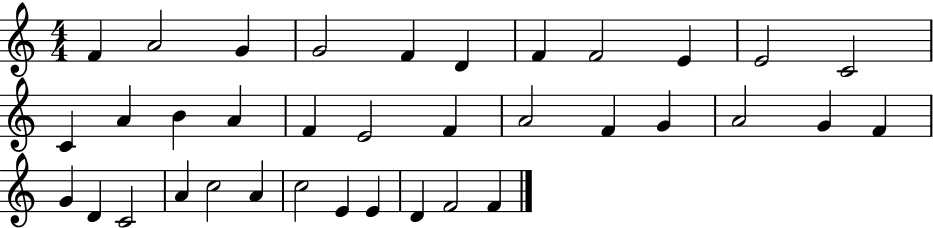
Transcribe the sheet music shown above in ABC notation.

X:1
T:
M:4/4
L:1/8
K:C
F2 A4 G2 | G4 F2 D2 | F2 F4 E2 | E4 C4 |
C2 A2 B2 A2 | F2 E4 F2 | A4 F2 G2 | A4 G2 F2 |
G2 D2 C4 | A2 c4 A2 | c4 E2 E2 | D2 F4 F2 |]